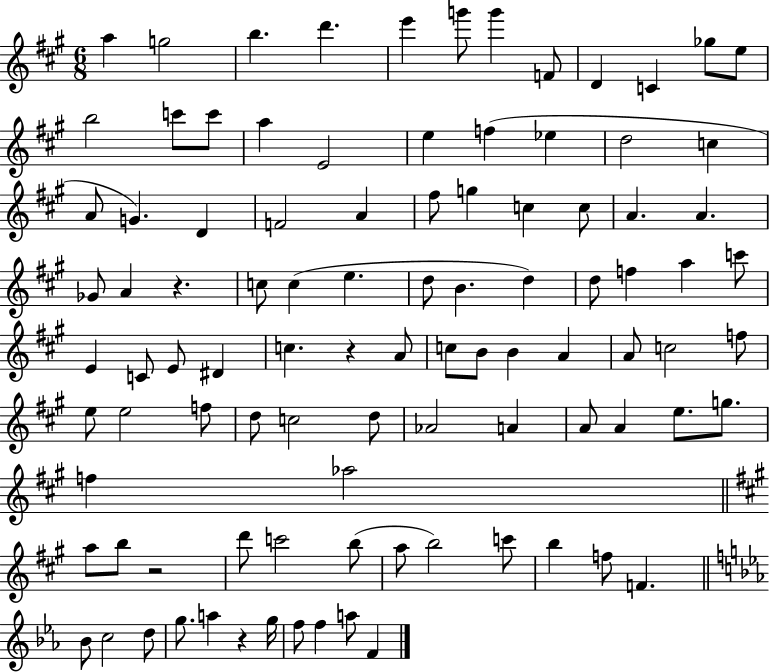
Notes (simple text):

A5/q G5/h B5/q. D6/q. E6/q G6/e G6/q F4/e D4/q C4/q Gb5/e E5/e B5/h C6/e C6/e A5/q E4/h E5/q F5/q Eb5/q D5/h C5/q A4/e G4/q. D4/q F4/h A4/q F#5/e G5/q C5/q C5/e A4/q. A4/q. Gb4/e A4/q R/q. C5/e C5/q E5/q. D5/e B4/q. D5/q D5/e F5/q A5/q C6/e E4/q C4/e E4/e D#4/q C5/q. R/q A4/e C5/e B4/e B4/q A4/q A4/e C5/h F5/e E5/e E5/h F5/e D5/e C5/h D5/e Ab4/h A4/q A4/e A4/q E5/e. G5/e. F5/q Ab5/h A5/e B5/e R/h D6/e C6/h B5/e A5/e B5/h C6/e B5/q F5/e F4/q. Bb4/e C5/h D5/e G5/e. A5/q R/q G5/s F5/e F5/q A5/e F4/q